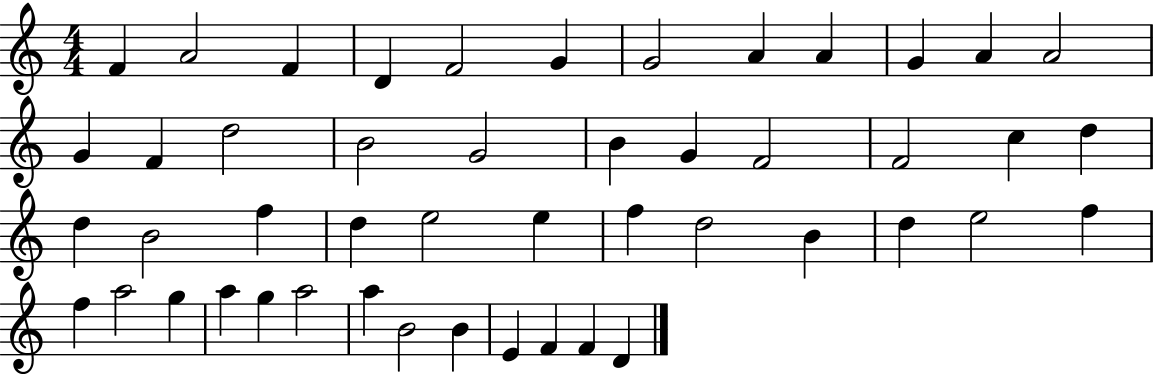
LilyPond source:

{
  \clef treble
  \numericTimeSignature
  \time 4/4
  \key c \major
  f'4 a'2 f'4 | d'4 f'2 g'4 | g'2 a'4 a'4 | g'4 a'4 a'2 | \break g'4 f'4 d''2 | b'2 g'2 | b'4 g'4 f'2 | f'2 c''4 d''4 | \break d''4 b'2 f''4 | d''4 e''2 e''4 | f''4 d''2 b'4 | d''4 e''2 f''4 | \break f''4 a''2 g''4 | a''4 g''4 a''2 | a''4 b'2 b'4 | e'4 f'4 f'4 d'4 | \break \bar "|."
}